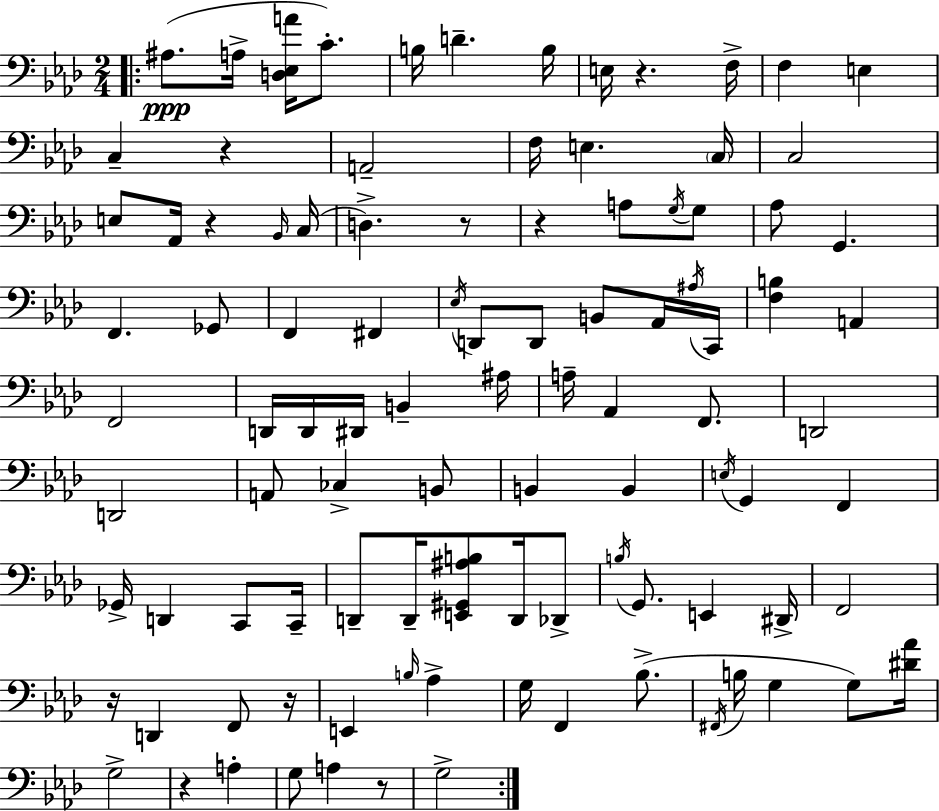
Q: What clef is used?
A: bass